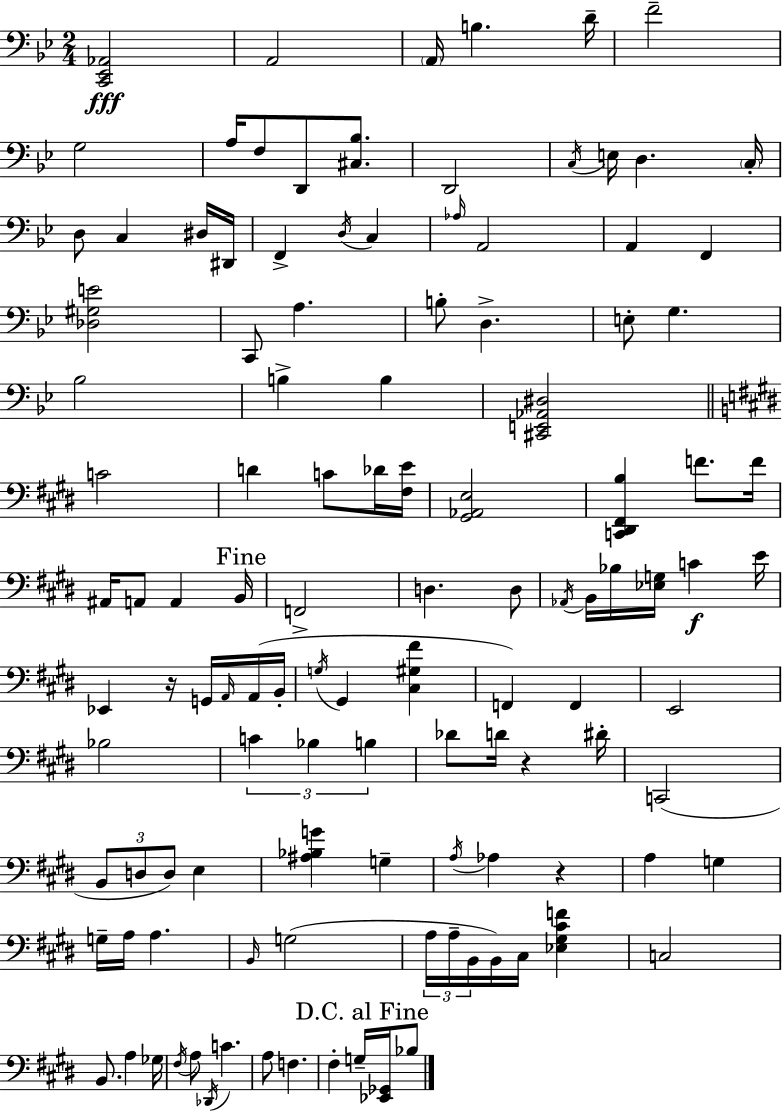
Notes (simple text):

[C2,Eb2,Ab2]/h A2/h A2/s B3/q. D4/s F4/h G3/h A3/s F3/e D2/e [C#3,Bb3]/e. D2/h {C3/s} E3/s D3/q. C3/s D3/e C3/q D#3/s D#2/s F2/q {D3/s} C3/q {Ab3/s} A2/h A2/q F2/q [Db3,G#3,E4]/h C2/e A3/q. B3/e D3/q. E3/e G3/q. Bb3/h B3/q B3/q [C#2,E2,Ab2,D#3]/h C4/h D4/q C4/e Db4/s [F#3,E4]/s [G#2,Ab2,E3]/h [C2,D#2,F#2,B3]/q F4/e. F4/s A#2/s A2/e A2/q B2/s F2/h D3/q. D3/e {Ab2/s} B2/s Bb3/s [Eb3,G3]/s C4/q E4/s Eb2/q R/s G2/s {A2/s} A2/s B2/s {G3/s} G#2/q [C#3,G#3,F#4]/q F2/q F2/q E2/h Bb3/h 3(C4/q Bb3/q B3/q) Db4/e D4/s R/q D#4/s C2/h 3(B2/e D3/e D3/e) E3/q [A#3,Bb3,G4]/q G3/q {A3/s} Ab3/q R/q A3/q G3/q G3/s A3/s A3/q. {B2/s} G3/h 3(A3/s A3/s B2/s) B2/s C#3/s [Eb3,G#3,C#4,F4]/q C3/h B2/e. A3/q Gb3/s {F#3/s} A3/e {Db2/s} C4/q. A3/e F3/q. F#3/q G3/s [Eb2,Gb2]/s Bb3/e